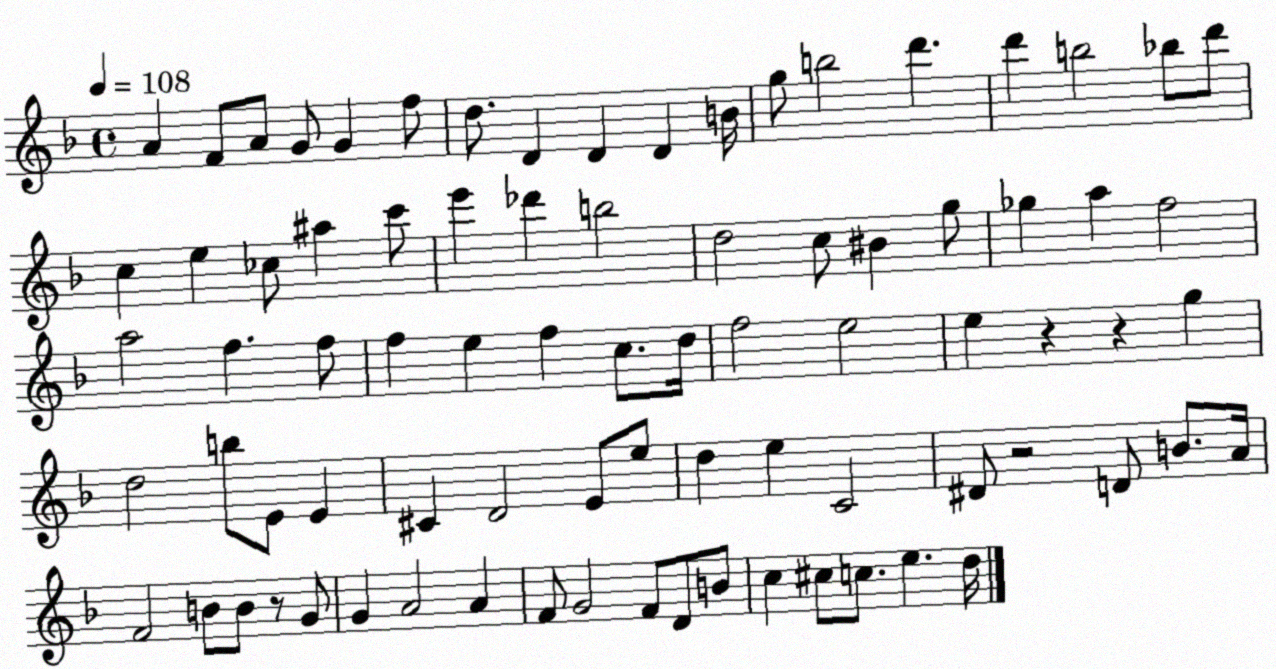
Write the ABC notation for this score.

X:1
T:
M:C
L:1/8
Q:1/4=108
K:F
A2 F A G G2 f | d3/2 D2 D2 D2 =B/2 | g =b4 d'3 | d'2 =b4 _b d' |
c2 e2 _c ^a2 =c' | e'2 _d'2 =b4 | d4 c ^B2 g | _g2 a2 f4 |
a4 f3 f | f2 e2 f2 c3/2 d/2 | f4 e4 | e2 z2 z2 g2 |
d4 =b E E2 | ^C2 D4 E e | d2 e2 C4 | ^D z4 =D =B3/2 A/2 |
F4 =B =B z G | G2 A4 A2 | F G4 F D =B | c2 ^c =c3/2 e3 d/2 |]